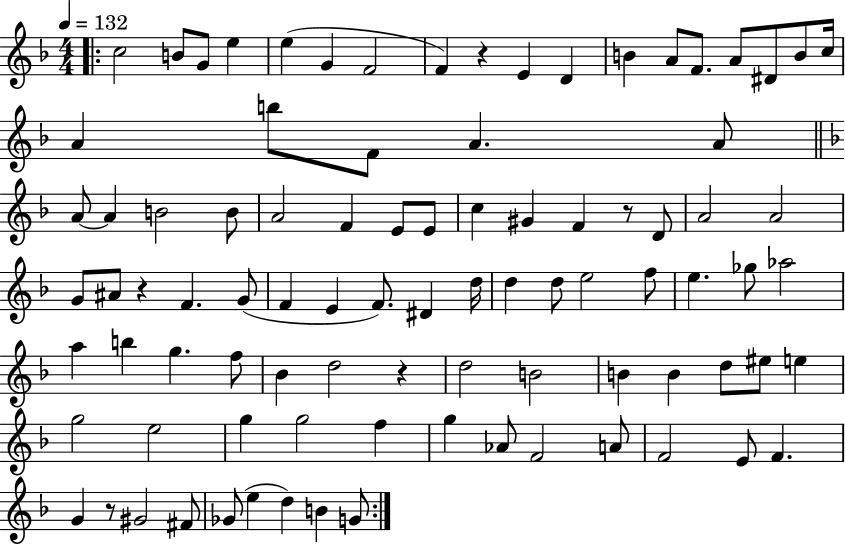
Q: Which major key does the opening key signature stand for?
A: F major